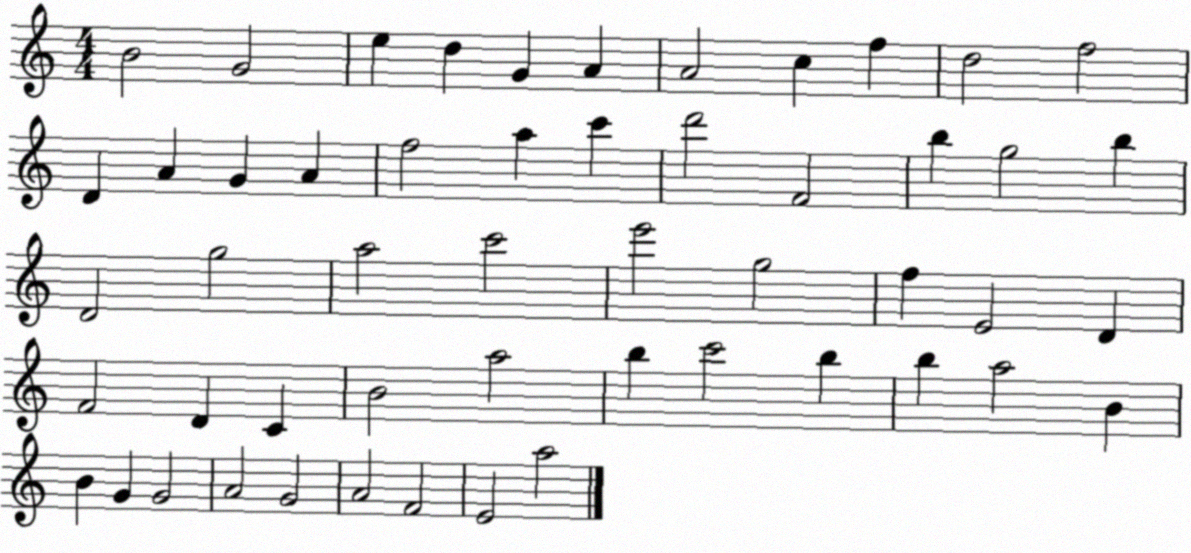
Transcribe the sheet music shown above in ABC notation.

X:1
T:
M:4/4
L:1/8
K:C
B4 G4 | e2 d2 G2 A2 | A4 c2 f2 | d4 f4 |
D2 A2 G2 A2 | f4 a2 c'2 | d'4 F4 | b2 g4 b2 |
D4 g4 | a4 c'4 | e'4 g4 | f2 E4 D2 |
F4 D2 C2 | B4 a4 | b2 c'4 b2 | b2 a4 B2 |
B2 G2 G4 | A4 G4 | A4 F4 | E4 a4 |]